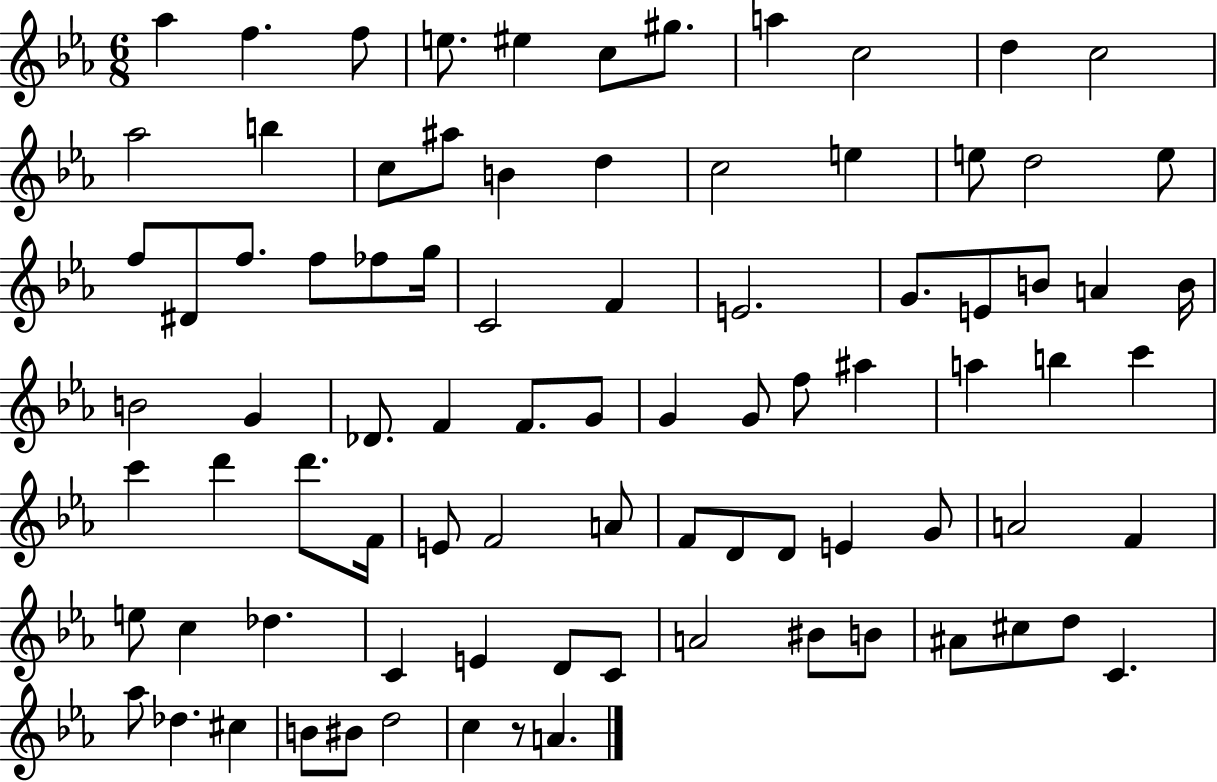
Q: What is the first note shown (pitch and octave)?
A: Ab5